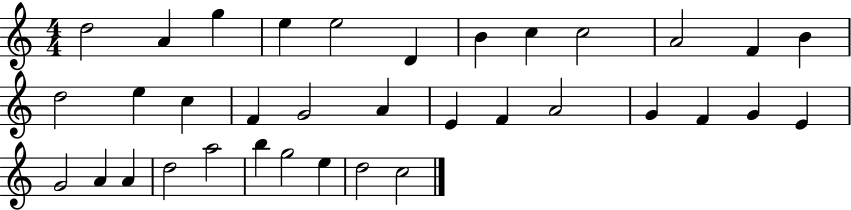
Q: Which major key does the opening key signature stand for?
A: C major